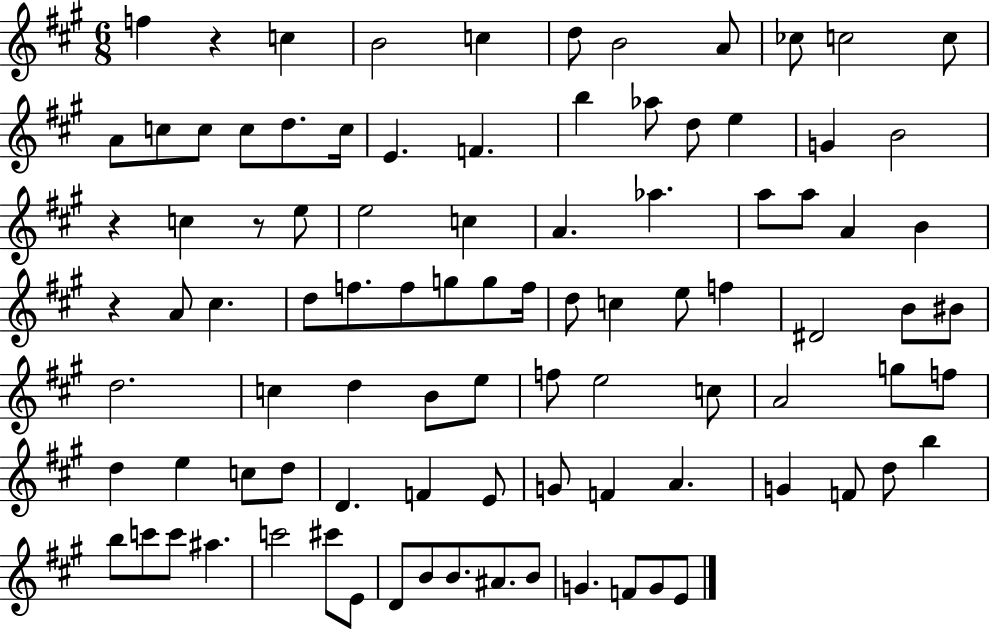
X:1
T:
M:6/8
L:1/8
K:A
=f2 z2 =c2 | B4 =c2 | d B4 A | _c =c4 =c |
A =c =c =c d3/2 =c/2 | E3 =F3 | b2 _a d e2 | =G2 B4 |
z2 =c2 z e | e4 =c2 | A3 _a3 | a a A2 B2 |
z2 A c3 | d =f3/2 =f =g =g =f/2 | d =c2 e =f2 | ^D4 B ^B |
d6 | =c2 d2 B e | =f e4 =c | A4 =g =f |
d2 e2 =c d | D3 =F2 E | =G =F2 A3 | =G2 =F d b2 |
b =c' =c' ^a3 | =c'4 ^c' E | D B B3/2 ^A3/2 B | =G3 =F =G E |]